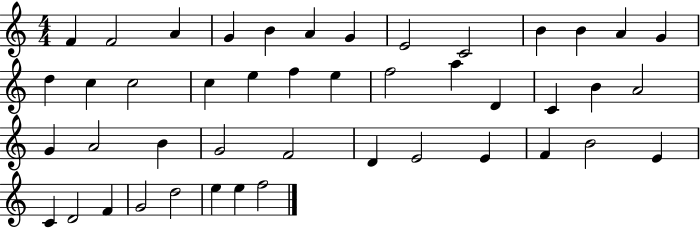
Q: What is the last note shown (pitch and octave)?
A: F5